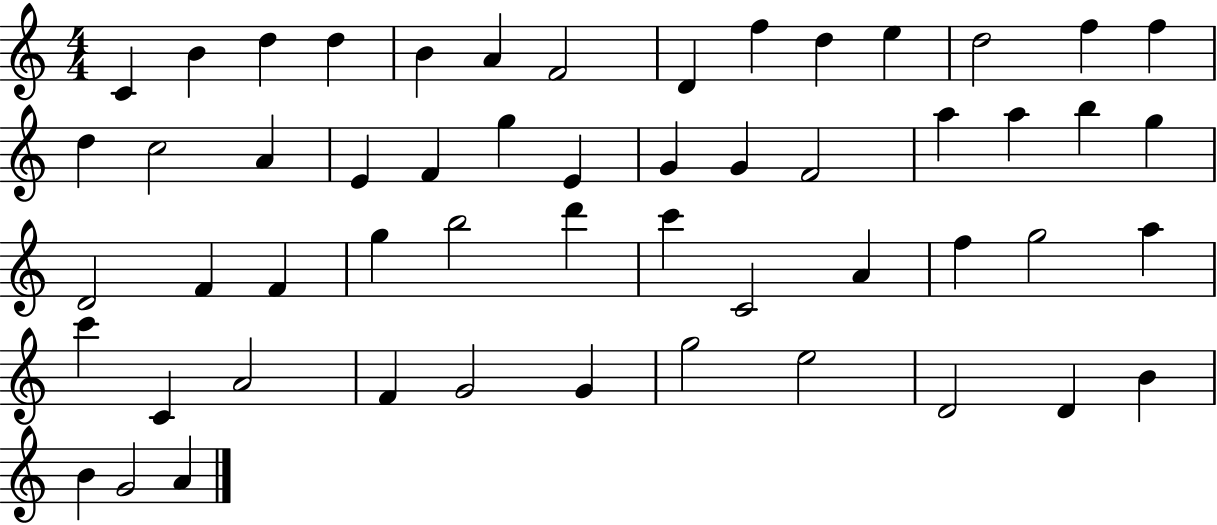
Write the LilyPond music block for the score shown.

{
  \clef treble
  \numericTimeSignature
  \time 4/4
  \key c \major
  c'4 b'4 d''4 d''4 | b'4 a'4 f'2 | d'4 f''4 d''4 e''4 | d''2 f''4 f''4 | \break d''4 c''2 a'4 | e'4 f'4 g''4 e'4 | g'4 g'4 f'2 | a''4 a''4 b''4 g''4 | \break d'2 f'4 f'4 | g''4 b''2 d'''4 | c'''4 c'2 a'4 | f''4 g''2 a''4 | \break c'''4 c'4 a'2 | f'4 g'2 g'4 | g''2 e''2 | d'2 d'4 b'4 | \break b'4 g'2 a'4 | \bar "|."
}